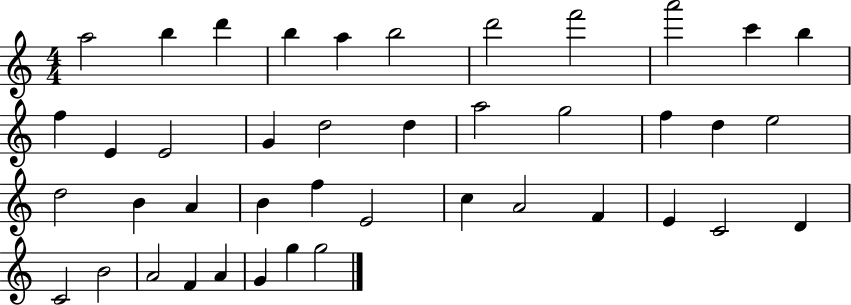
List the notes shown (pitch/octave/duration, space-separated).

A5/h B5/q D6/q B5/q A5/q B5/h D6/h F6/h A6/h C6/q B5/q F5/q E4/q E4/h G4/q D5/h D5/q A5/h G5/h F5/q D5/q E5/h D5/h B4/q A4/q B4/q F5/q E4/h C5/q A4/h F4/q E4/q C4/h D4/q C4/h B4/h A4/h F4/q A4/q G4/q G5/q G5/h